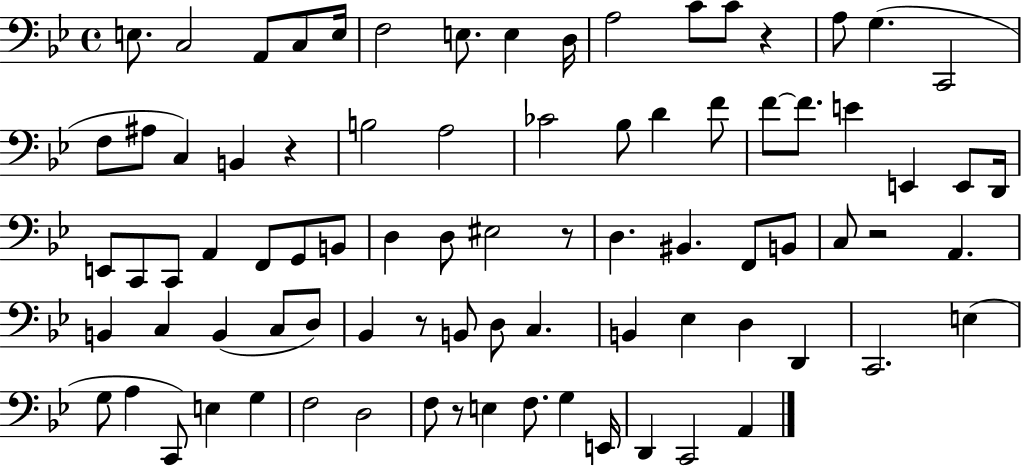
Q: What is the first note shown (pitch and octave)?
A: E3